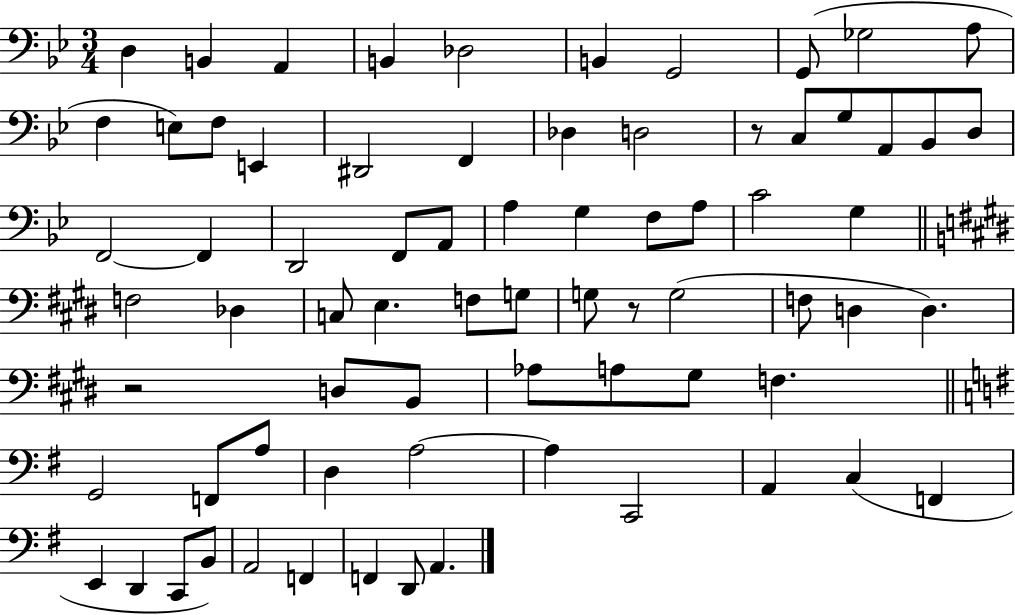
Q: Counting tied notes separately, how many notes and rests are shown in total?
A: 73